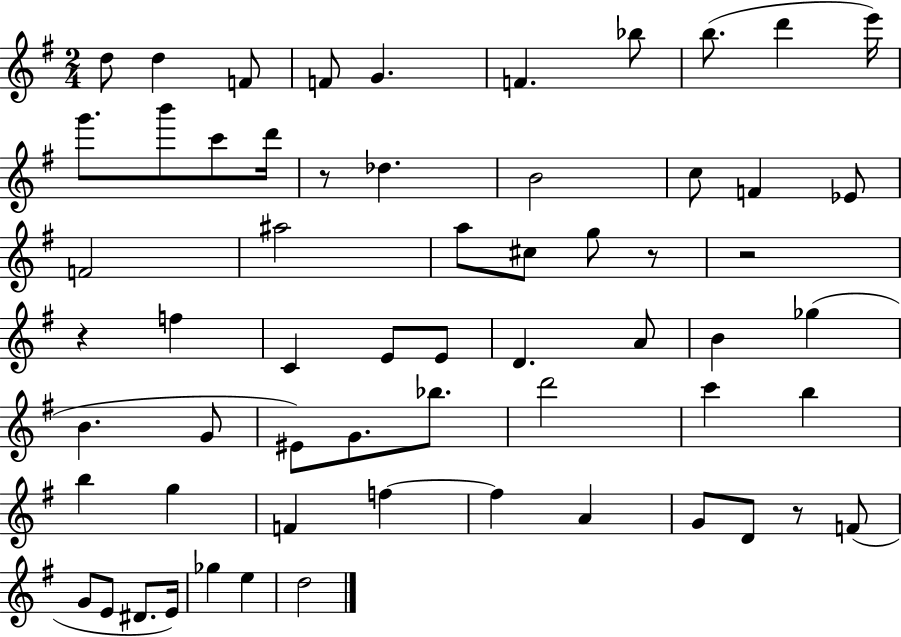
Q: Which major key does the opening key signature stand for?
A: G major